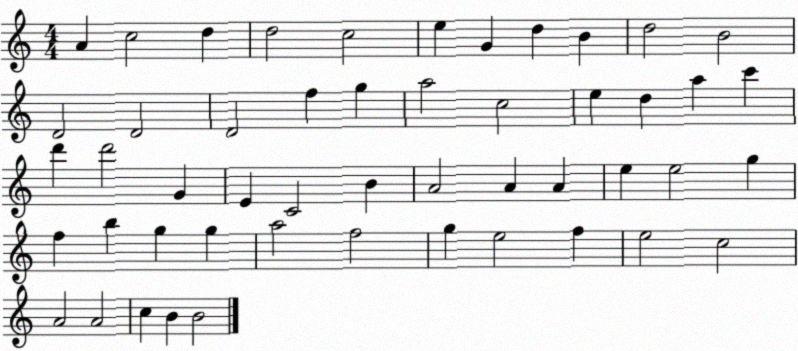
X:1
T:
M:4/4
L:1/8
K:C
A2 c4 d2 | d4 c4 | e2 G2 d2 B2 | d4 B4 |
D4 D4 | D4 f2 g2 | a4 c4 | e2 d2 a2 c'2 |
d'2 d'4 G2 | E2 C4 B2 | A4 A2 A2 | e2 e4 g2 |
f2 b2 g2 g2 | a4 f4 | g2 e4 f2 | e4 c4 |
A4 A4 | c2 B2 B4 |]